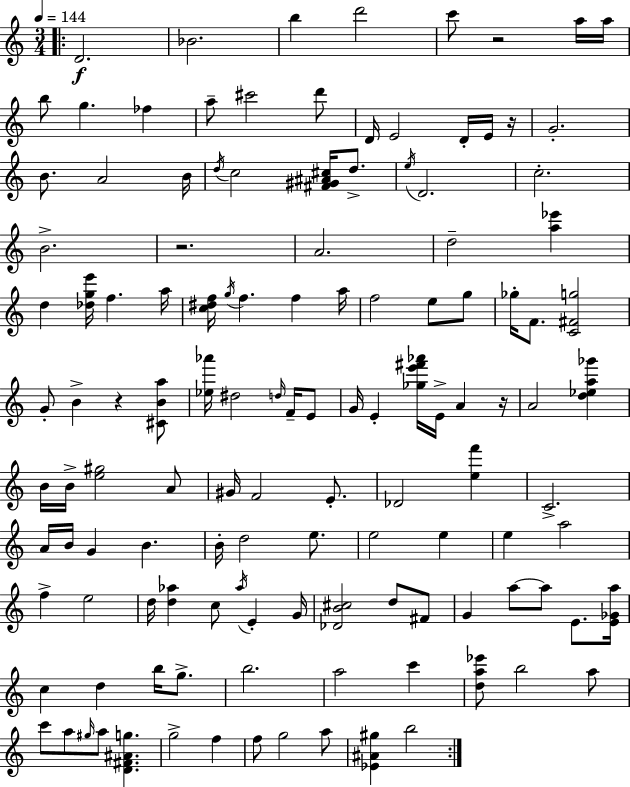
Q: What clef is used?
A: treble